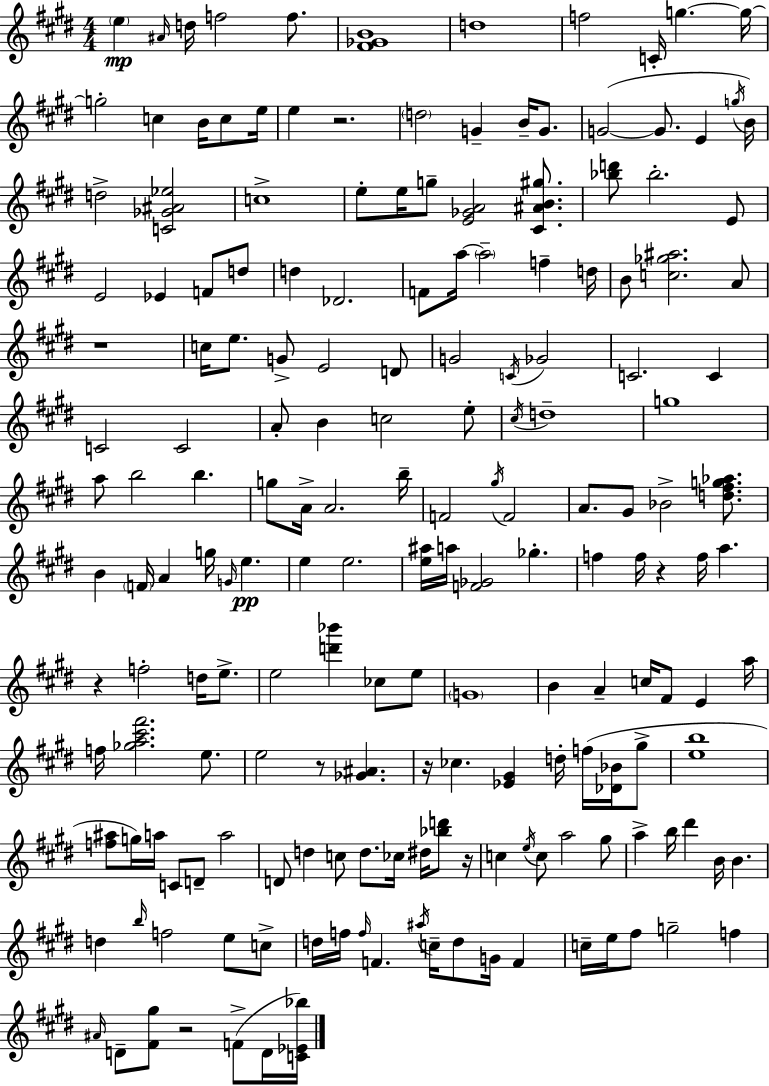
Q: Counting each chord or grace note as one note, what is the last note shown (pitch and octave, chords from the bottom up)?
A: [C4,Eb4,Bb5]